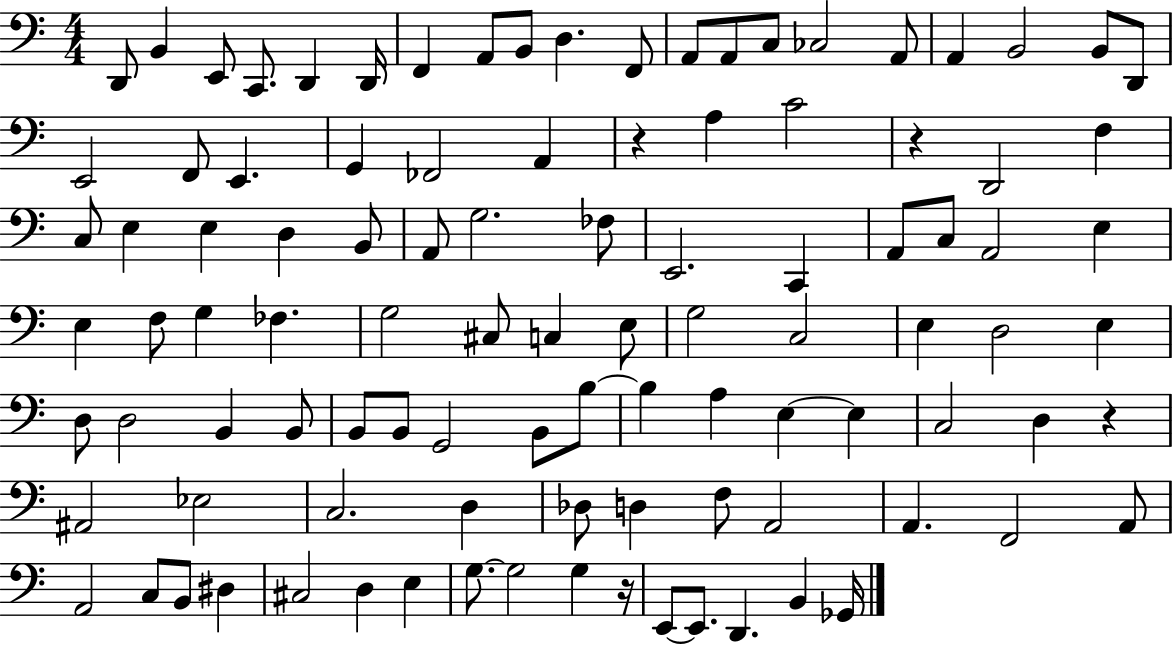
{
  \clef bass
  \numericTimeSignature
  \time 4/4
  \key c \major
  d,8 b,4 e,8 c,8. d,4 d,16 | f,4 a,8 b,8 d4. f,8 | a,8 a,8 c8 ces2 a,8 | a,4 b,2 b,8 d,8 | \break e,2 f,8 e,4. | g,4 fes,2 a,4 | r4 a4 c'2 | r4 d,2 f4 | \break c8 e4 e4 d4 b,8 | a,8 g2. fes8 | e,2. c,4 | a,8 c8 a,2 e4 | \break e4 f8 g4 fes4. | g2 cis8 c4 e8 | g2 c2 | e4 d2 e4 | \break d8 d2 b,4 b,8 | b,8 b,8 g,2 b,8 b8~ | b4 a4 e4~ e4 | c2 d4 r4 | \break ais,2 ees2 | c2. d4 | des8 d4 f8 a,2 | a,4. f,2 a,8 | \break a,2 c8 b,8 dis4 | cis2 d4 e4 | g8.~ g2 g4 r16 | e,8~ e,8. d,4. b,4 ges,16 | \break \bar "|."
}